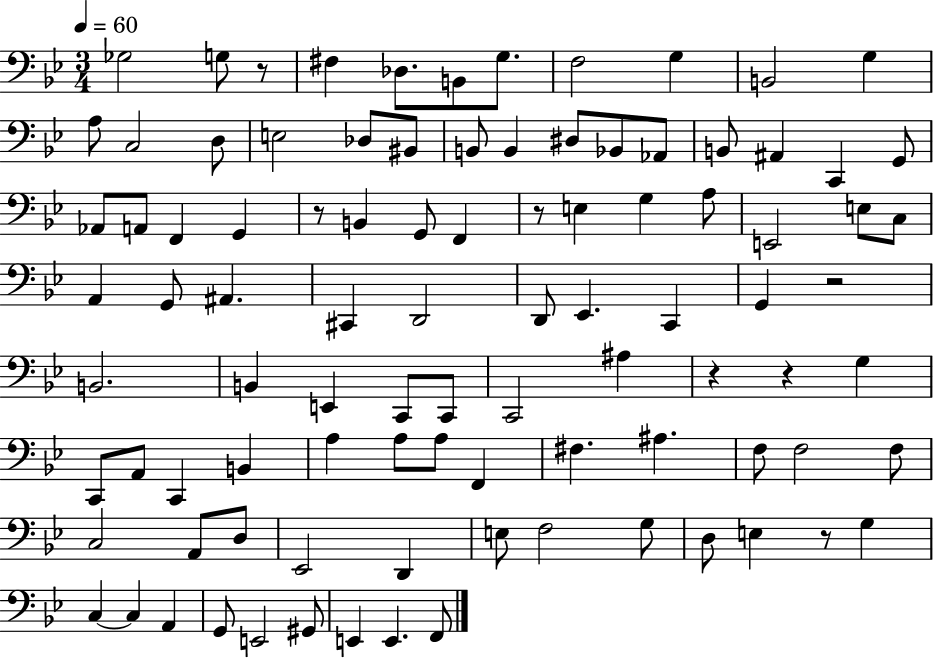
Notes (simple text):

Gb3/h G3/e R/e F#3/q Db3/e. B2/e G3/e. F3/h G3/q B2/h G3/q A3/e C3/h D3/e E3/h Db3/e B#2/e B2/e B2/q D#3/e Bb2/e Ab2/e B2/e A#2/q C2/q G2/e Ab2/e A2/e F2/q G2/q R/e B2/q G2/e F2/q R/e E3/q G3/q A3/e E2/h E3/e C3/e A2/q G2/e A#2/q. C#2/q D2/h D2/e Eb2/q. C2/q G2/q R/h B2/h. B2/q E2/q C2/e C2/e C2/h A#3/q R/q R/q G3/q C2/e A2/e C2/q B2/q A3/q A3/e A3/e F2/q F#3/q. A#3/q. F3/e F3/h F3/e C3/h A2/e D3/e Eb2/h D2/q E3/e F3/h G3/e D3/e E3/q R/e G3/q C3/q C3/q A2/q G2/e E2/h G#2/e E2/q E2/q. F2/e